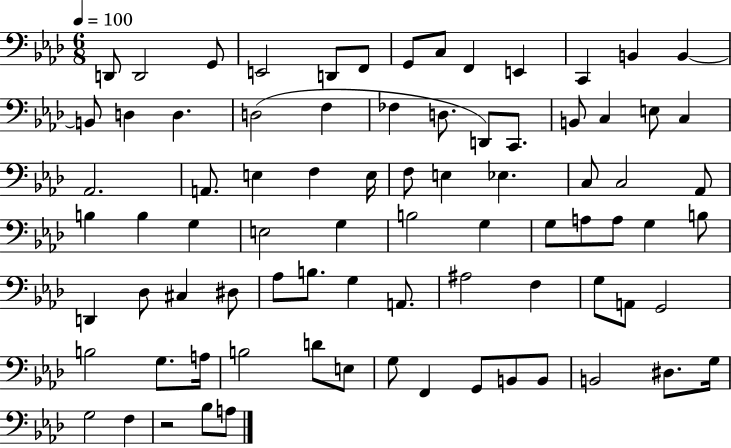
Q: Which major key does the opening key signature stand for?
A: Ab major